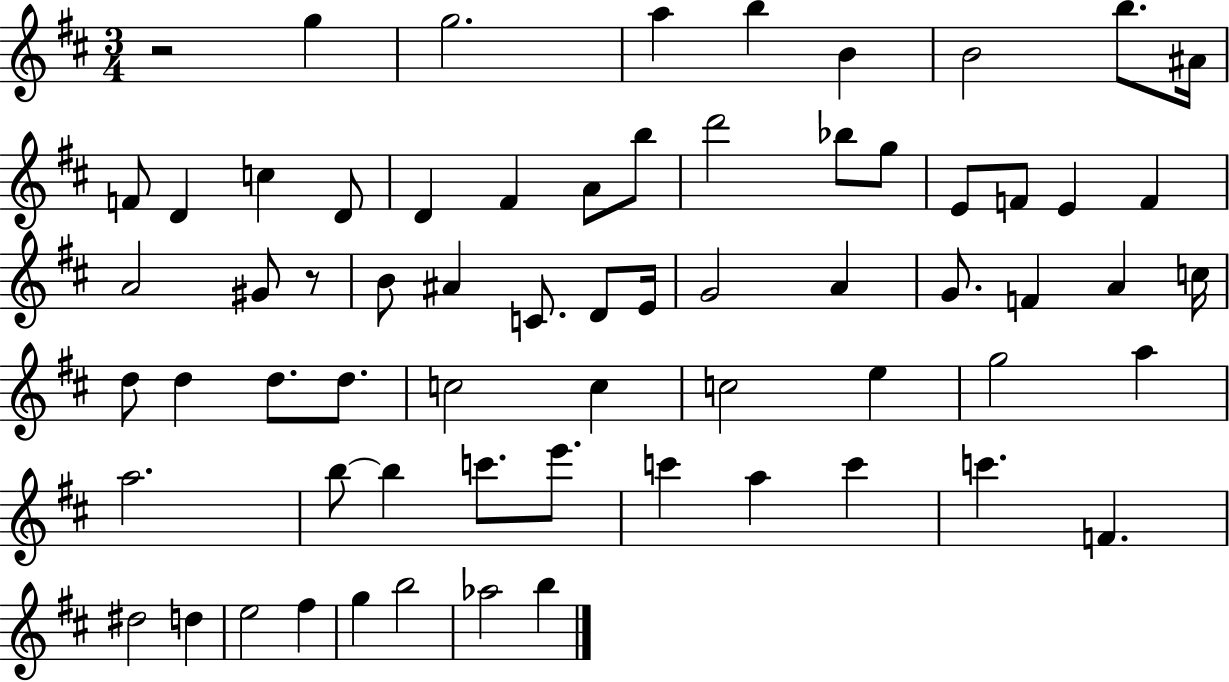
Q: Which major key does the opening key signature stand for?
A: D major